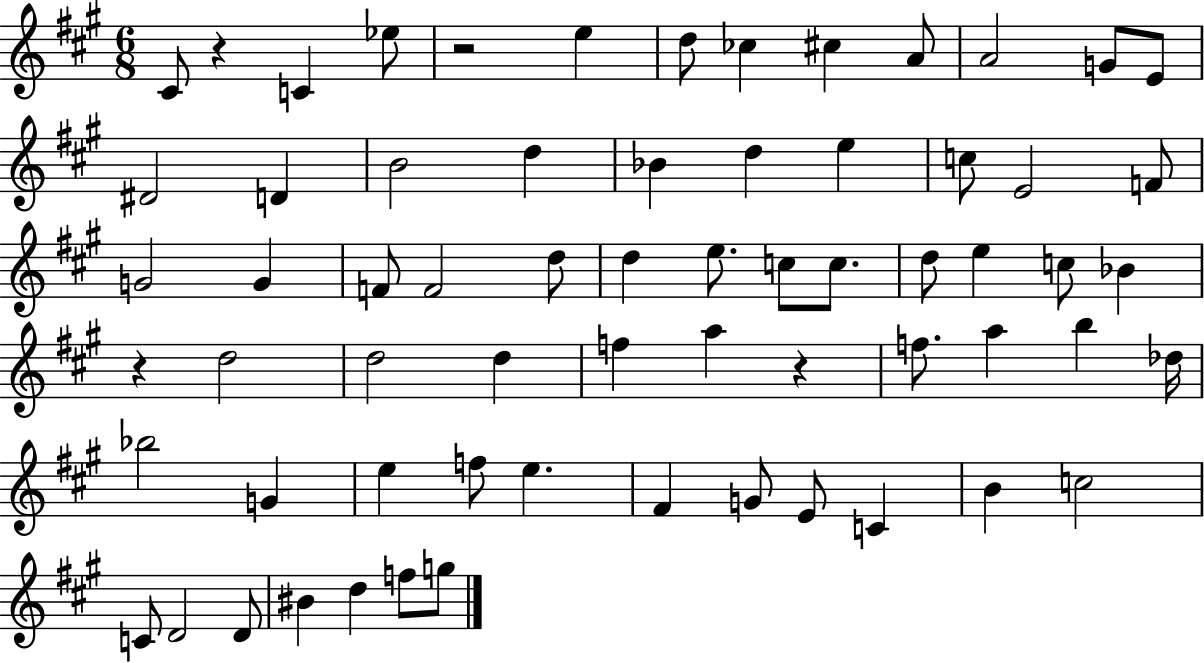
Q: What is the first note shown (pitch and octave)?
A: C#4